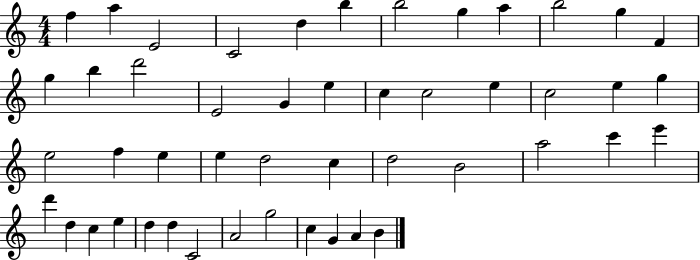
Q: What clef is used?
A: treble